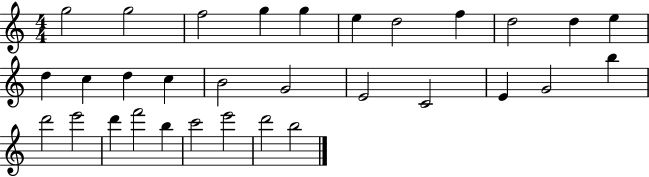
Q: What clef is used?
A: treble